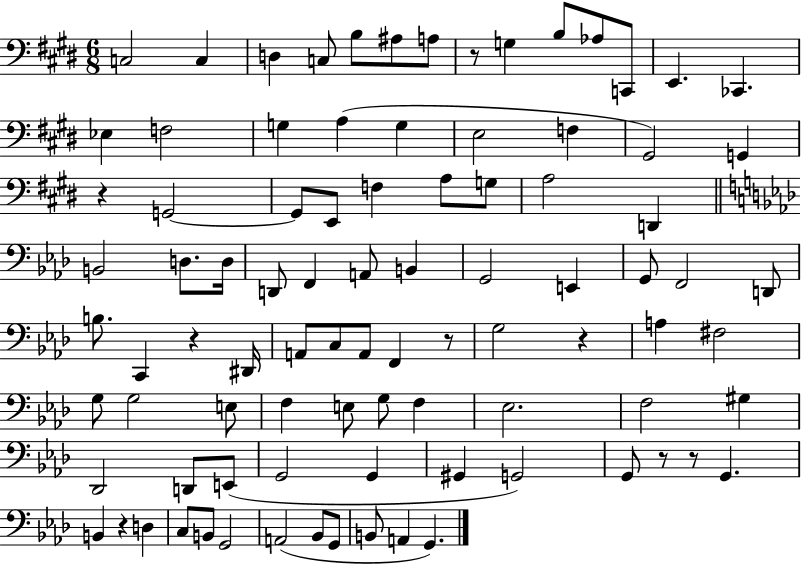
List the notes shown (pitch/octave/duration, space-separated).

C3/h C3/q D3/q C3/e B3/e A#3/e A3/e R/e G3/q B3/e Ab3/e C2/e E2/q. Cb2/q. Eb3/q F3/h G3/q A3/q G3/q E3/h F3/q G#2/h G2/q R/q G2/h G2/e E2/e F3/q A3/e G3/e A3/h D2/q B2/h D3/e. D3/s D2/e F2/q A2/e B2/q G2/h E2/q G2/e F2/h D2/e B3/e. C2/q R/q D#2/s A2/e C3/e A2/e F2/q R/e G3/h R/q A3/q F#3/h G3/e G3/h E3/e F3/q E3/e G3/e F3/q Eb3/h. F3/h G#3/q Db2/h D2/e E2/e G2/h G2/q G#2/q G2/h G2/e R/e R/e G2/q. B2/q R/q D3/q C3/e B2/e G2/h A2/h Bb2/e G2/e B2/e A2/q G2/q.